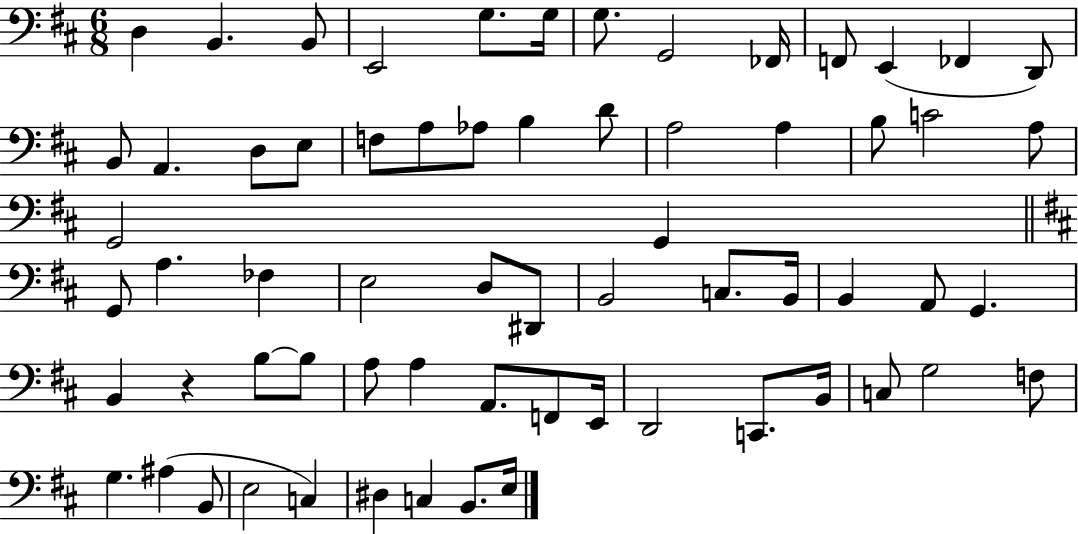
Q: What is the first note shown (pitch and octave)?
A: D3